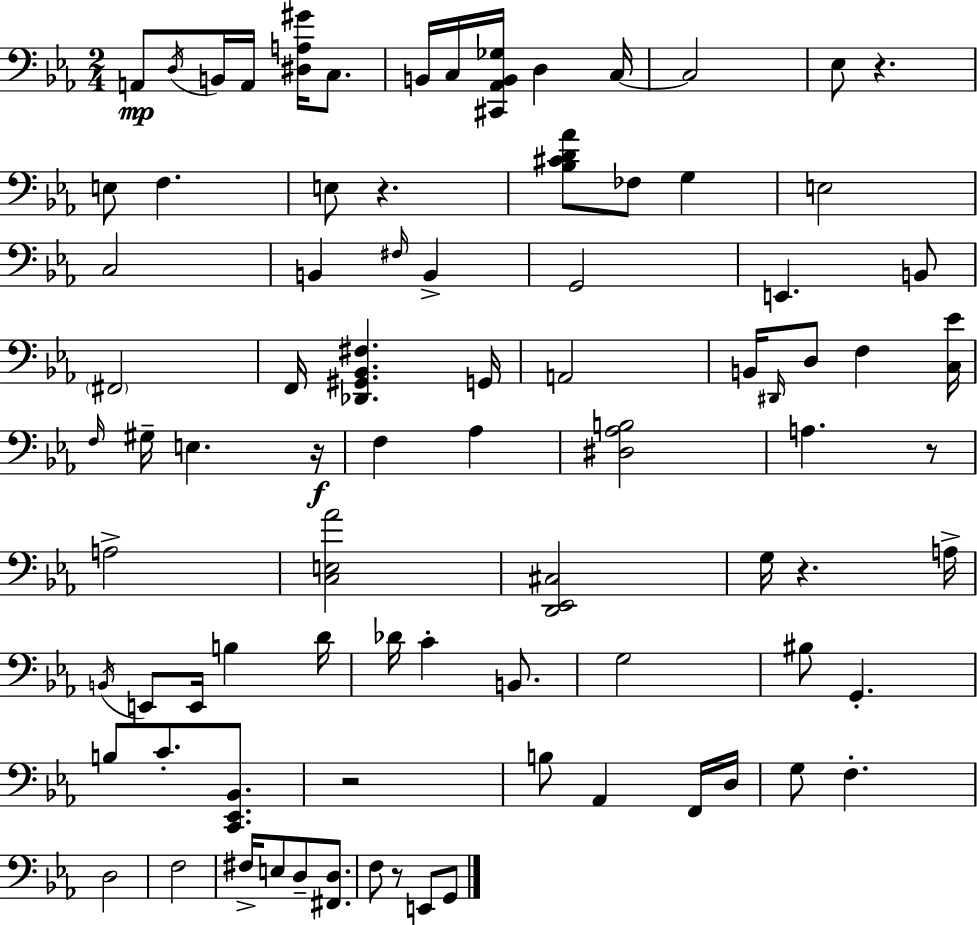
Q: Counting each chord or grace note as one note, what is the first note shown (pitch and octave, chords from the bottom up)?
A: A2